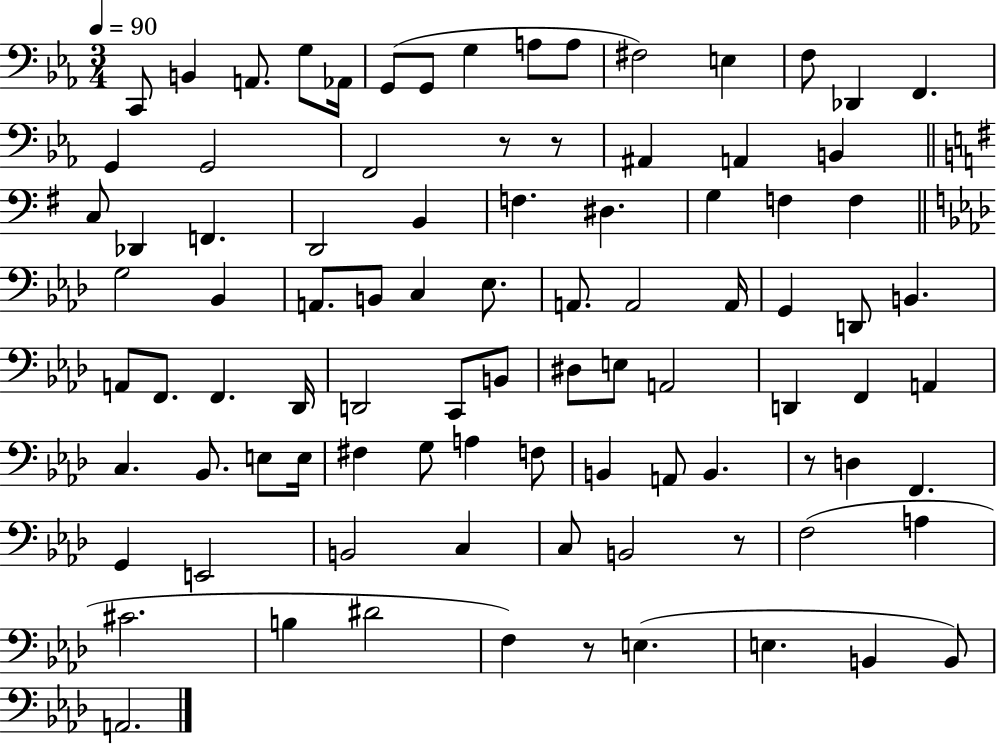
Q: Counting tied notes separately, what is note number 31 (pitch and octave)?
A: F3